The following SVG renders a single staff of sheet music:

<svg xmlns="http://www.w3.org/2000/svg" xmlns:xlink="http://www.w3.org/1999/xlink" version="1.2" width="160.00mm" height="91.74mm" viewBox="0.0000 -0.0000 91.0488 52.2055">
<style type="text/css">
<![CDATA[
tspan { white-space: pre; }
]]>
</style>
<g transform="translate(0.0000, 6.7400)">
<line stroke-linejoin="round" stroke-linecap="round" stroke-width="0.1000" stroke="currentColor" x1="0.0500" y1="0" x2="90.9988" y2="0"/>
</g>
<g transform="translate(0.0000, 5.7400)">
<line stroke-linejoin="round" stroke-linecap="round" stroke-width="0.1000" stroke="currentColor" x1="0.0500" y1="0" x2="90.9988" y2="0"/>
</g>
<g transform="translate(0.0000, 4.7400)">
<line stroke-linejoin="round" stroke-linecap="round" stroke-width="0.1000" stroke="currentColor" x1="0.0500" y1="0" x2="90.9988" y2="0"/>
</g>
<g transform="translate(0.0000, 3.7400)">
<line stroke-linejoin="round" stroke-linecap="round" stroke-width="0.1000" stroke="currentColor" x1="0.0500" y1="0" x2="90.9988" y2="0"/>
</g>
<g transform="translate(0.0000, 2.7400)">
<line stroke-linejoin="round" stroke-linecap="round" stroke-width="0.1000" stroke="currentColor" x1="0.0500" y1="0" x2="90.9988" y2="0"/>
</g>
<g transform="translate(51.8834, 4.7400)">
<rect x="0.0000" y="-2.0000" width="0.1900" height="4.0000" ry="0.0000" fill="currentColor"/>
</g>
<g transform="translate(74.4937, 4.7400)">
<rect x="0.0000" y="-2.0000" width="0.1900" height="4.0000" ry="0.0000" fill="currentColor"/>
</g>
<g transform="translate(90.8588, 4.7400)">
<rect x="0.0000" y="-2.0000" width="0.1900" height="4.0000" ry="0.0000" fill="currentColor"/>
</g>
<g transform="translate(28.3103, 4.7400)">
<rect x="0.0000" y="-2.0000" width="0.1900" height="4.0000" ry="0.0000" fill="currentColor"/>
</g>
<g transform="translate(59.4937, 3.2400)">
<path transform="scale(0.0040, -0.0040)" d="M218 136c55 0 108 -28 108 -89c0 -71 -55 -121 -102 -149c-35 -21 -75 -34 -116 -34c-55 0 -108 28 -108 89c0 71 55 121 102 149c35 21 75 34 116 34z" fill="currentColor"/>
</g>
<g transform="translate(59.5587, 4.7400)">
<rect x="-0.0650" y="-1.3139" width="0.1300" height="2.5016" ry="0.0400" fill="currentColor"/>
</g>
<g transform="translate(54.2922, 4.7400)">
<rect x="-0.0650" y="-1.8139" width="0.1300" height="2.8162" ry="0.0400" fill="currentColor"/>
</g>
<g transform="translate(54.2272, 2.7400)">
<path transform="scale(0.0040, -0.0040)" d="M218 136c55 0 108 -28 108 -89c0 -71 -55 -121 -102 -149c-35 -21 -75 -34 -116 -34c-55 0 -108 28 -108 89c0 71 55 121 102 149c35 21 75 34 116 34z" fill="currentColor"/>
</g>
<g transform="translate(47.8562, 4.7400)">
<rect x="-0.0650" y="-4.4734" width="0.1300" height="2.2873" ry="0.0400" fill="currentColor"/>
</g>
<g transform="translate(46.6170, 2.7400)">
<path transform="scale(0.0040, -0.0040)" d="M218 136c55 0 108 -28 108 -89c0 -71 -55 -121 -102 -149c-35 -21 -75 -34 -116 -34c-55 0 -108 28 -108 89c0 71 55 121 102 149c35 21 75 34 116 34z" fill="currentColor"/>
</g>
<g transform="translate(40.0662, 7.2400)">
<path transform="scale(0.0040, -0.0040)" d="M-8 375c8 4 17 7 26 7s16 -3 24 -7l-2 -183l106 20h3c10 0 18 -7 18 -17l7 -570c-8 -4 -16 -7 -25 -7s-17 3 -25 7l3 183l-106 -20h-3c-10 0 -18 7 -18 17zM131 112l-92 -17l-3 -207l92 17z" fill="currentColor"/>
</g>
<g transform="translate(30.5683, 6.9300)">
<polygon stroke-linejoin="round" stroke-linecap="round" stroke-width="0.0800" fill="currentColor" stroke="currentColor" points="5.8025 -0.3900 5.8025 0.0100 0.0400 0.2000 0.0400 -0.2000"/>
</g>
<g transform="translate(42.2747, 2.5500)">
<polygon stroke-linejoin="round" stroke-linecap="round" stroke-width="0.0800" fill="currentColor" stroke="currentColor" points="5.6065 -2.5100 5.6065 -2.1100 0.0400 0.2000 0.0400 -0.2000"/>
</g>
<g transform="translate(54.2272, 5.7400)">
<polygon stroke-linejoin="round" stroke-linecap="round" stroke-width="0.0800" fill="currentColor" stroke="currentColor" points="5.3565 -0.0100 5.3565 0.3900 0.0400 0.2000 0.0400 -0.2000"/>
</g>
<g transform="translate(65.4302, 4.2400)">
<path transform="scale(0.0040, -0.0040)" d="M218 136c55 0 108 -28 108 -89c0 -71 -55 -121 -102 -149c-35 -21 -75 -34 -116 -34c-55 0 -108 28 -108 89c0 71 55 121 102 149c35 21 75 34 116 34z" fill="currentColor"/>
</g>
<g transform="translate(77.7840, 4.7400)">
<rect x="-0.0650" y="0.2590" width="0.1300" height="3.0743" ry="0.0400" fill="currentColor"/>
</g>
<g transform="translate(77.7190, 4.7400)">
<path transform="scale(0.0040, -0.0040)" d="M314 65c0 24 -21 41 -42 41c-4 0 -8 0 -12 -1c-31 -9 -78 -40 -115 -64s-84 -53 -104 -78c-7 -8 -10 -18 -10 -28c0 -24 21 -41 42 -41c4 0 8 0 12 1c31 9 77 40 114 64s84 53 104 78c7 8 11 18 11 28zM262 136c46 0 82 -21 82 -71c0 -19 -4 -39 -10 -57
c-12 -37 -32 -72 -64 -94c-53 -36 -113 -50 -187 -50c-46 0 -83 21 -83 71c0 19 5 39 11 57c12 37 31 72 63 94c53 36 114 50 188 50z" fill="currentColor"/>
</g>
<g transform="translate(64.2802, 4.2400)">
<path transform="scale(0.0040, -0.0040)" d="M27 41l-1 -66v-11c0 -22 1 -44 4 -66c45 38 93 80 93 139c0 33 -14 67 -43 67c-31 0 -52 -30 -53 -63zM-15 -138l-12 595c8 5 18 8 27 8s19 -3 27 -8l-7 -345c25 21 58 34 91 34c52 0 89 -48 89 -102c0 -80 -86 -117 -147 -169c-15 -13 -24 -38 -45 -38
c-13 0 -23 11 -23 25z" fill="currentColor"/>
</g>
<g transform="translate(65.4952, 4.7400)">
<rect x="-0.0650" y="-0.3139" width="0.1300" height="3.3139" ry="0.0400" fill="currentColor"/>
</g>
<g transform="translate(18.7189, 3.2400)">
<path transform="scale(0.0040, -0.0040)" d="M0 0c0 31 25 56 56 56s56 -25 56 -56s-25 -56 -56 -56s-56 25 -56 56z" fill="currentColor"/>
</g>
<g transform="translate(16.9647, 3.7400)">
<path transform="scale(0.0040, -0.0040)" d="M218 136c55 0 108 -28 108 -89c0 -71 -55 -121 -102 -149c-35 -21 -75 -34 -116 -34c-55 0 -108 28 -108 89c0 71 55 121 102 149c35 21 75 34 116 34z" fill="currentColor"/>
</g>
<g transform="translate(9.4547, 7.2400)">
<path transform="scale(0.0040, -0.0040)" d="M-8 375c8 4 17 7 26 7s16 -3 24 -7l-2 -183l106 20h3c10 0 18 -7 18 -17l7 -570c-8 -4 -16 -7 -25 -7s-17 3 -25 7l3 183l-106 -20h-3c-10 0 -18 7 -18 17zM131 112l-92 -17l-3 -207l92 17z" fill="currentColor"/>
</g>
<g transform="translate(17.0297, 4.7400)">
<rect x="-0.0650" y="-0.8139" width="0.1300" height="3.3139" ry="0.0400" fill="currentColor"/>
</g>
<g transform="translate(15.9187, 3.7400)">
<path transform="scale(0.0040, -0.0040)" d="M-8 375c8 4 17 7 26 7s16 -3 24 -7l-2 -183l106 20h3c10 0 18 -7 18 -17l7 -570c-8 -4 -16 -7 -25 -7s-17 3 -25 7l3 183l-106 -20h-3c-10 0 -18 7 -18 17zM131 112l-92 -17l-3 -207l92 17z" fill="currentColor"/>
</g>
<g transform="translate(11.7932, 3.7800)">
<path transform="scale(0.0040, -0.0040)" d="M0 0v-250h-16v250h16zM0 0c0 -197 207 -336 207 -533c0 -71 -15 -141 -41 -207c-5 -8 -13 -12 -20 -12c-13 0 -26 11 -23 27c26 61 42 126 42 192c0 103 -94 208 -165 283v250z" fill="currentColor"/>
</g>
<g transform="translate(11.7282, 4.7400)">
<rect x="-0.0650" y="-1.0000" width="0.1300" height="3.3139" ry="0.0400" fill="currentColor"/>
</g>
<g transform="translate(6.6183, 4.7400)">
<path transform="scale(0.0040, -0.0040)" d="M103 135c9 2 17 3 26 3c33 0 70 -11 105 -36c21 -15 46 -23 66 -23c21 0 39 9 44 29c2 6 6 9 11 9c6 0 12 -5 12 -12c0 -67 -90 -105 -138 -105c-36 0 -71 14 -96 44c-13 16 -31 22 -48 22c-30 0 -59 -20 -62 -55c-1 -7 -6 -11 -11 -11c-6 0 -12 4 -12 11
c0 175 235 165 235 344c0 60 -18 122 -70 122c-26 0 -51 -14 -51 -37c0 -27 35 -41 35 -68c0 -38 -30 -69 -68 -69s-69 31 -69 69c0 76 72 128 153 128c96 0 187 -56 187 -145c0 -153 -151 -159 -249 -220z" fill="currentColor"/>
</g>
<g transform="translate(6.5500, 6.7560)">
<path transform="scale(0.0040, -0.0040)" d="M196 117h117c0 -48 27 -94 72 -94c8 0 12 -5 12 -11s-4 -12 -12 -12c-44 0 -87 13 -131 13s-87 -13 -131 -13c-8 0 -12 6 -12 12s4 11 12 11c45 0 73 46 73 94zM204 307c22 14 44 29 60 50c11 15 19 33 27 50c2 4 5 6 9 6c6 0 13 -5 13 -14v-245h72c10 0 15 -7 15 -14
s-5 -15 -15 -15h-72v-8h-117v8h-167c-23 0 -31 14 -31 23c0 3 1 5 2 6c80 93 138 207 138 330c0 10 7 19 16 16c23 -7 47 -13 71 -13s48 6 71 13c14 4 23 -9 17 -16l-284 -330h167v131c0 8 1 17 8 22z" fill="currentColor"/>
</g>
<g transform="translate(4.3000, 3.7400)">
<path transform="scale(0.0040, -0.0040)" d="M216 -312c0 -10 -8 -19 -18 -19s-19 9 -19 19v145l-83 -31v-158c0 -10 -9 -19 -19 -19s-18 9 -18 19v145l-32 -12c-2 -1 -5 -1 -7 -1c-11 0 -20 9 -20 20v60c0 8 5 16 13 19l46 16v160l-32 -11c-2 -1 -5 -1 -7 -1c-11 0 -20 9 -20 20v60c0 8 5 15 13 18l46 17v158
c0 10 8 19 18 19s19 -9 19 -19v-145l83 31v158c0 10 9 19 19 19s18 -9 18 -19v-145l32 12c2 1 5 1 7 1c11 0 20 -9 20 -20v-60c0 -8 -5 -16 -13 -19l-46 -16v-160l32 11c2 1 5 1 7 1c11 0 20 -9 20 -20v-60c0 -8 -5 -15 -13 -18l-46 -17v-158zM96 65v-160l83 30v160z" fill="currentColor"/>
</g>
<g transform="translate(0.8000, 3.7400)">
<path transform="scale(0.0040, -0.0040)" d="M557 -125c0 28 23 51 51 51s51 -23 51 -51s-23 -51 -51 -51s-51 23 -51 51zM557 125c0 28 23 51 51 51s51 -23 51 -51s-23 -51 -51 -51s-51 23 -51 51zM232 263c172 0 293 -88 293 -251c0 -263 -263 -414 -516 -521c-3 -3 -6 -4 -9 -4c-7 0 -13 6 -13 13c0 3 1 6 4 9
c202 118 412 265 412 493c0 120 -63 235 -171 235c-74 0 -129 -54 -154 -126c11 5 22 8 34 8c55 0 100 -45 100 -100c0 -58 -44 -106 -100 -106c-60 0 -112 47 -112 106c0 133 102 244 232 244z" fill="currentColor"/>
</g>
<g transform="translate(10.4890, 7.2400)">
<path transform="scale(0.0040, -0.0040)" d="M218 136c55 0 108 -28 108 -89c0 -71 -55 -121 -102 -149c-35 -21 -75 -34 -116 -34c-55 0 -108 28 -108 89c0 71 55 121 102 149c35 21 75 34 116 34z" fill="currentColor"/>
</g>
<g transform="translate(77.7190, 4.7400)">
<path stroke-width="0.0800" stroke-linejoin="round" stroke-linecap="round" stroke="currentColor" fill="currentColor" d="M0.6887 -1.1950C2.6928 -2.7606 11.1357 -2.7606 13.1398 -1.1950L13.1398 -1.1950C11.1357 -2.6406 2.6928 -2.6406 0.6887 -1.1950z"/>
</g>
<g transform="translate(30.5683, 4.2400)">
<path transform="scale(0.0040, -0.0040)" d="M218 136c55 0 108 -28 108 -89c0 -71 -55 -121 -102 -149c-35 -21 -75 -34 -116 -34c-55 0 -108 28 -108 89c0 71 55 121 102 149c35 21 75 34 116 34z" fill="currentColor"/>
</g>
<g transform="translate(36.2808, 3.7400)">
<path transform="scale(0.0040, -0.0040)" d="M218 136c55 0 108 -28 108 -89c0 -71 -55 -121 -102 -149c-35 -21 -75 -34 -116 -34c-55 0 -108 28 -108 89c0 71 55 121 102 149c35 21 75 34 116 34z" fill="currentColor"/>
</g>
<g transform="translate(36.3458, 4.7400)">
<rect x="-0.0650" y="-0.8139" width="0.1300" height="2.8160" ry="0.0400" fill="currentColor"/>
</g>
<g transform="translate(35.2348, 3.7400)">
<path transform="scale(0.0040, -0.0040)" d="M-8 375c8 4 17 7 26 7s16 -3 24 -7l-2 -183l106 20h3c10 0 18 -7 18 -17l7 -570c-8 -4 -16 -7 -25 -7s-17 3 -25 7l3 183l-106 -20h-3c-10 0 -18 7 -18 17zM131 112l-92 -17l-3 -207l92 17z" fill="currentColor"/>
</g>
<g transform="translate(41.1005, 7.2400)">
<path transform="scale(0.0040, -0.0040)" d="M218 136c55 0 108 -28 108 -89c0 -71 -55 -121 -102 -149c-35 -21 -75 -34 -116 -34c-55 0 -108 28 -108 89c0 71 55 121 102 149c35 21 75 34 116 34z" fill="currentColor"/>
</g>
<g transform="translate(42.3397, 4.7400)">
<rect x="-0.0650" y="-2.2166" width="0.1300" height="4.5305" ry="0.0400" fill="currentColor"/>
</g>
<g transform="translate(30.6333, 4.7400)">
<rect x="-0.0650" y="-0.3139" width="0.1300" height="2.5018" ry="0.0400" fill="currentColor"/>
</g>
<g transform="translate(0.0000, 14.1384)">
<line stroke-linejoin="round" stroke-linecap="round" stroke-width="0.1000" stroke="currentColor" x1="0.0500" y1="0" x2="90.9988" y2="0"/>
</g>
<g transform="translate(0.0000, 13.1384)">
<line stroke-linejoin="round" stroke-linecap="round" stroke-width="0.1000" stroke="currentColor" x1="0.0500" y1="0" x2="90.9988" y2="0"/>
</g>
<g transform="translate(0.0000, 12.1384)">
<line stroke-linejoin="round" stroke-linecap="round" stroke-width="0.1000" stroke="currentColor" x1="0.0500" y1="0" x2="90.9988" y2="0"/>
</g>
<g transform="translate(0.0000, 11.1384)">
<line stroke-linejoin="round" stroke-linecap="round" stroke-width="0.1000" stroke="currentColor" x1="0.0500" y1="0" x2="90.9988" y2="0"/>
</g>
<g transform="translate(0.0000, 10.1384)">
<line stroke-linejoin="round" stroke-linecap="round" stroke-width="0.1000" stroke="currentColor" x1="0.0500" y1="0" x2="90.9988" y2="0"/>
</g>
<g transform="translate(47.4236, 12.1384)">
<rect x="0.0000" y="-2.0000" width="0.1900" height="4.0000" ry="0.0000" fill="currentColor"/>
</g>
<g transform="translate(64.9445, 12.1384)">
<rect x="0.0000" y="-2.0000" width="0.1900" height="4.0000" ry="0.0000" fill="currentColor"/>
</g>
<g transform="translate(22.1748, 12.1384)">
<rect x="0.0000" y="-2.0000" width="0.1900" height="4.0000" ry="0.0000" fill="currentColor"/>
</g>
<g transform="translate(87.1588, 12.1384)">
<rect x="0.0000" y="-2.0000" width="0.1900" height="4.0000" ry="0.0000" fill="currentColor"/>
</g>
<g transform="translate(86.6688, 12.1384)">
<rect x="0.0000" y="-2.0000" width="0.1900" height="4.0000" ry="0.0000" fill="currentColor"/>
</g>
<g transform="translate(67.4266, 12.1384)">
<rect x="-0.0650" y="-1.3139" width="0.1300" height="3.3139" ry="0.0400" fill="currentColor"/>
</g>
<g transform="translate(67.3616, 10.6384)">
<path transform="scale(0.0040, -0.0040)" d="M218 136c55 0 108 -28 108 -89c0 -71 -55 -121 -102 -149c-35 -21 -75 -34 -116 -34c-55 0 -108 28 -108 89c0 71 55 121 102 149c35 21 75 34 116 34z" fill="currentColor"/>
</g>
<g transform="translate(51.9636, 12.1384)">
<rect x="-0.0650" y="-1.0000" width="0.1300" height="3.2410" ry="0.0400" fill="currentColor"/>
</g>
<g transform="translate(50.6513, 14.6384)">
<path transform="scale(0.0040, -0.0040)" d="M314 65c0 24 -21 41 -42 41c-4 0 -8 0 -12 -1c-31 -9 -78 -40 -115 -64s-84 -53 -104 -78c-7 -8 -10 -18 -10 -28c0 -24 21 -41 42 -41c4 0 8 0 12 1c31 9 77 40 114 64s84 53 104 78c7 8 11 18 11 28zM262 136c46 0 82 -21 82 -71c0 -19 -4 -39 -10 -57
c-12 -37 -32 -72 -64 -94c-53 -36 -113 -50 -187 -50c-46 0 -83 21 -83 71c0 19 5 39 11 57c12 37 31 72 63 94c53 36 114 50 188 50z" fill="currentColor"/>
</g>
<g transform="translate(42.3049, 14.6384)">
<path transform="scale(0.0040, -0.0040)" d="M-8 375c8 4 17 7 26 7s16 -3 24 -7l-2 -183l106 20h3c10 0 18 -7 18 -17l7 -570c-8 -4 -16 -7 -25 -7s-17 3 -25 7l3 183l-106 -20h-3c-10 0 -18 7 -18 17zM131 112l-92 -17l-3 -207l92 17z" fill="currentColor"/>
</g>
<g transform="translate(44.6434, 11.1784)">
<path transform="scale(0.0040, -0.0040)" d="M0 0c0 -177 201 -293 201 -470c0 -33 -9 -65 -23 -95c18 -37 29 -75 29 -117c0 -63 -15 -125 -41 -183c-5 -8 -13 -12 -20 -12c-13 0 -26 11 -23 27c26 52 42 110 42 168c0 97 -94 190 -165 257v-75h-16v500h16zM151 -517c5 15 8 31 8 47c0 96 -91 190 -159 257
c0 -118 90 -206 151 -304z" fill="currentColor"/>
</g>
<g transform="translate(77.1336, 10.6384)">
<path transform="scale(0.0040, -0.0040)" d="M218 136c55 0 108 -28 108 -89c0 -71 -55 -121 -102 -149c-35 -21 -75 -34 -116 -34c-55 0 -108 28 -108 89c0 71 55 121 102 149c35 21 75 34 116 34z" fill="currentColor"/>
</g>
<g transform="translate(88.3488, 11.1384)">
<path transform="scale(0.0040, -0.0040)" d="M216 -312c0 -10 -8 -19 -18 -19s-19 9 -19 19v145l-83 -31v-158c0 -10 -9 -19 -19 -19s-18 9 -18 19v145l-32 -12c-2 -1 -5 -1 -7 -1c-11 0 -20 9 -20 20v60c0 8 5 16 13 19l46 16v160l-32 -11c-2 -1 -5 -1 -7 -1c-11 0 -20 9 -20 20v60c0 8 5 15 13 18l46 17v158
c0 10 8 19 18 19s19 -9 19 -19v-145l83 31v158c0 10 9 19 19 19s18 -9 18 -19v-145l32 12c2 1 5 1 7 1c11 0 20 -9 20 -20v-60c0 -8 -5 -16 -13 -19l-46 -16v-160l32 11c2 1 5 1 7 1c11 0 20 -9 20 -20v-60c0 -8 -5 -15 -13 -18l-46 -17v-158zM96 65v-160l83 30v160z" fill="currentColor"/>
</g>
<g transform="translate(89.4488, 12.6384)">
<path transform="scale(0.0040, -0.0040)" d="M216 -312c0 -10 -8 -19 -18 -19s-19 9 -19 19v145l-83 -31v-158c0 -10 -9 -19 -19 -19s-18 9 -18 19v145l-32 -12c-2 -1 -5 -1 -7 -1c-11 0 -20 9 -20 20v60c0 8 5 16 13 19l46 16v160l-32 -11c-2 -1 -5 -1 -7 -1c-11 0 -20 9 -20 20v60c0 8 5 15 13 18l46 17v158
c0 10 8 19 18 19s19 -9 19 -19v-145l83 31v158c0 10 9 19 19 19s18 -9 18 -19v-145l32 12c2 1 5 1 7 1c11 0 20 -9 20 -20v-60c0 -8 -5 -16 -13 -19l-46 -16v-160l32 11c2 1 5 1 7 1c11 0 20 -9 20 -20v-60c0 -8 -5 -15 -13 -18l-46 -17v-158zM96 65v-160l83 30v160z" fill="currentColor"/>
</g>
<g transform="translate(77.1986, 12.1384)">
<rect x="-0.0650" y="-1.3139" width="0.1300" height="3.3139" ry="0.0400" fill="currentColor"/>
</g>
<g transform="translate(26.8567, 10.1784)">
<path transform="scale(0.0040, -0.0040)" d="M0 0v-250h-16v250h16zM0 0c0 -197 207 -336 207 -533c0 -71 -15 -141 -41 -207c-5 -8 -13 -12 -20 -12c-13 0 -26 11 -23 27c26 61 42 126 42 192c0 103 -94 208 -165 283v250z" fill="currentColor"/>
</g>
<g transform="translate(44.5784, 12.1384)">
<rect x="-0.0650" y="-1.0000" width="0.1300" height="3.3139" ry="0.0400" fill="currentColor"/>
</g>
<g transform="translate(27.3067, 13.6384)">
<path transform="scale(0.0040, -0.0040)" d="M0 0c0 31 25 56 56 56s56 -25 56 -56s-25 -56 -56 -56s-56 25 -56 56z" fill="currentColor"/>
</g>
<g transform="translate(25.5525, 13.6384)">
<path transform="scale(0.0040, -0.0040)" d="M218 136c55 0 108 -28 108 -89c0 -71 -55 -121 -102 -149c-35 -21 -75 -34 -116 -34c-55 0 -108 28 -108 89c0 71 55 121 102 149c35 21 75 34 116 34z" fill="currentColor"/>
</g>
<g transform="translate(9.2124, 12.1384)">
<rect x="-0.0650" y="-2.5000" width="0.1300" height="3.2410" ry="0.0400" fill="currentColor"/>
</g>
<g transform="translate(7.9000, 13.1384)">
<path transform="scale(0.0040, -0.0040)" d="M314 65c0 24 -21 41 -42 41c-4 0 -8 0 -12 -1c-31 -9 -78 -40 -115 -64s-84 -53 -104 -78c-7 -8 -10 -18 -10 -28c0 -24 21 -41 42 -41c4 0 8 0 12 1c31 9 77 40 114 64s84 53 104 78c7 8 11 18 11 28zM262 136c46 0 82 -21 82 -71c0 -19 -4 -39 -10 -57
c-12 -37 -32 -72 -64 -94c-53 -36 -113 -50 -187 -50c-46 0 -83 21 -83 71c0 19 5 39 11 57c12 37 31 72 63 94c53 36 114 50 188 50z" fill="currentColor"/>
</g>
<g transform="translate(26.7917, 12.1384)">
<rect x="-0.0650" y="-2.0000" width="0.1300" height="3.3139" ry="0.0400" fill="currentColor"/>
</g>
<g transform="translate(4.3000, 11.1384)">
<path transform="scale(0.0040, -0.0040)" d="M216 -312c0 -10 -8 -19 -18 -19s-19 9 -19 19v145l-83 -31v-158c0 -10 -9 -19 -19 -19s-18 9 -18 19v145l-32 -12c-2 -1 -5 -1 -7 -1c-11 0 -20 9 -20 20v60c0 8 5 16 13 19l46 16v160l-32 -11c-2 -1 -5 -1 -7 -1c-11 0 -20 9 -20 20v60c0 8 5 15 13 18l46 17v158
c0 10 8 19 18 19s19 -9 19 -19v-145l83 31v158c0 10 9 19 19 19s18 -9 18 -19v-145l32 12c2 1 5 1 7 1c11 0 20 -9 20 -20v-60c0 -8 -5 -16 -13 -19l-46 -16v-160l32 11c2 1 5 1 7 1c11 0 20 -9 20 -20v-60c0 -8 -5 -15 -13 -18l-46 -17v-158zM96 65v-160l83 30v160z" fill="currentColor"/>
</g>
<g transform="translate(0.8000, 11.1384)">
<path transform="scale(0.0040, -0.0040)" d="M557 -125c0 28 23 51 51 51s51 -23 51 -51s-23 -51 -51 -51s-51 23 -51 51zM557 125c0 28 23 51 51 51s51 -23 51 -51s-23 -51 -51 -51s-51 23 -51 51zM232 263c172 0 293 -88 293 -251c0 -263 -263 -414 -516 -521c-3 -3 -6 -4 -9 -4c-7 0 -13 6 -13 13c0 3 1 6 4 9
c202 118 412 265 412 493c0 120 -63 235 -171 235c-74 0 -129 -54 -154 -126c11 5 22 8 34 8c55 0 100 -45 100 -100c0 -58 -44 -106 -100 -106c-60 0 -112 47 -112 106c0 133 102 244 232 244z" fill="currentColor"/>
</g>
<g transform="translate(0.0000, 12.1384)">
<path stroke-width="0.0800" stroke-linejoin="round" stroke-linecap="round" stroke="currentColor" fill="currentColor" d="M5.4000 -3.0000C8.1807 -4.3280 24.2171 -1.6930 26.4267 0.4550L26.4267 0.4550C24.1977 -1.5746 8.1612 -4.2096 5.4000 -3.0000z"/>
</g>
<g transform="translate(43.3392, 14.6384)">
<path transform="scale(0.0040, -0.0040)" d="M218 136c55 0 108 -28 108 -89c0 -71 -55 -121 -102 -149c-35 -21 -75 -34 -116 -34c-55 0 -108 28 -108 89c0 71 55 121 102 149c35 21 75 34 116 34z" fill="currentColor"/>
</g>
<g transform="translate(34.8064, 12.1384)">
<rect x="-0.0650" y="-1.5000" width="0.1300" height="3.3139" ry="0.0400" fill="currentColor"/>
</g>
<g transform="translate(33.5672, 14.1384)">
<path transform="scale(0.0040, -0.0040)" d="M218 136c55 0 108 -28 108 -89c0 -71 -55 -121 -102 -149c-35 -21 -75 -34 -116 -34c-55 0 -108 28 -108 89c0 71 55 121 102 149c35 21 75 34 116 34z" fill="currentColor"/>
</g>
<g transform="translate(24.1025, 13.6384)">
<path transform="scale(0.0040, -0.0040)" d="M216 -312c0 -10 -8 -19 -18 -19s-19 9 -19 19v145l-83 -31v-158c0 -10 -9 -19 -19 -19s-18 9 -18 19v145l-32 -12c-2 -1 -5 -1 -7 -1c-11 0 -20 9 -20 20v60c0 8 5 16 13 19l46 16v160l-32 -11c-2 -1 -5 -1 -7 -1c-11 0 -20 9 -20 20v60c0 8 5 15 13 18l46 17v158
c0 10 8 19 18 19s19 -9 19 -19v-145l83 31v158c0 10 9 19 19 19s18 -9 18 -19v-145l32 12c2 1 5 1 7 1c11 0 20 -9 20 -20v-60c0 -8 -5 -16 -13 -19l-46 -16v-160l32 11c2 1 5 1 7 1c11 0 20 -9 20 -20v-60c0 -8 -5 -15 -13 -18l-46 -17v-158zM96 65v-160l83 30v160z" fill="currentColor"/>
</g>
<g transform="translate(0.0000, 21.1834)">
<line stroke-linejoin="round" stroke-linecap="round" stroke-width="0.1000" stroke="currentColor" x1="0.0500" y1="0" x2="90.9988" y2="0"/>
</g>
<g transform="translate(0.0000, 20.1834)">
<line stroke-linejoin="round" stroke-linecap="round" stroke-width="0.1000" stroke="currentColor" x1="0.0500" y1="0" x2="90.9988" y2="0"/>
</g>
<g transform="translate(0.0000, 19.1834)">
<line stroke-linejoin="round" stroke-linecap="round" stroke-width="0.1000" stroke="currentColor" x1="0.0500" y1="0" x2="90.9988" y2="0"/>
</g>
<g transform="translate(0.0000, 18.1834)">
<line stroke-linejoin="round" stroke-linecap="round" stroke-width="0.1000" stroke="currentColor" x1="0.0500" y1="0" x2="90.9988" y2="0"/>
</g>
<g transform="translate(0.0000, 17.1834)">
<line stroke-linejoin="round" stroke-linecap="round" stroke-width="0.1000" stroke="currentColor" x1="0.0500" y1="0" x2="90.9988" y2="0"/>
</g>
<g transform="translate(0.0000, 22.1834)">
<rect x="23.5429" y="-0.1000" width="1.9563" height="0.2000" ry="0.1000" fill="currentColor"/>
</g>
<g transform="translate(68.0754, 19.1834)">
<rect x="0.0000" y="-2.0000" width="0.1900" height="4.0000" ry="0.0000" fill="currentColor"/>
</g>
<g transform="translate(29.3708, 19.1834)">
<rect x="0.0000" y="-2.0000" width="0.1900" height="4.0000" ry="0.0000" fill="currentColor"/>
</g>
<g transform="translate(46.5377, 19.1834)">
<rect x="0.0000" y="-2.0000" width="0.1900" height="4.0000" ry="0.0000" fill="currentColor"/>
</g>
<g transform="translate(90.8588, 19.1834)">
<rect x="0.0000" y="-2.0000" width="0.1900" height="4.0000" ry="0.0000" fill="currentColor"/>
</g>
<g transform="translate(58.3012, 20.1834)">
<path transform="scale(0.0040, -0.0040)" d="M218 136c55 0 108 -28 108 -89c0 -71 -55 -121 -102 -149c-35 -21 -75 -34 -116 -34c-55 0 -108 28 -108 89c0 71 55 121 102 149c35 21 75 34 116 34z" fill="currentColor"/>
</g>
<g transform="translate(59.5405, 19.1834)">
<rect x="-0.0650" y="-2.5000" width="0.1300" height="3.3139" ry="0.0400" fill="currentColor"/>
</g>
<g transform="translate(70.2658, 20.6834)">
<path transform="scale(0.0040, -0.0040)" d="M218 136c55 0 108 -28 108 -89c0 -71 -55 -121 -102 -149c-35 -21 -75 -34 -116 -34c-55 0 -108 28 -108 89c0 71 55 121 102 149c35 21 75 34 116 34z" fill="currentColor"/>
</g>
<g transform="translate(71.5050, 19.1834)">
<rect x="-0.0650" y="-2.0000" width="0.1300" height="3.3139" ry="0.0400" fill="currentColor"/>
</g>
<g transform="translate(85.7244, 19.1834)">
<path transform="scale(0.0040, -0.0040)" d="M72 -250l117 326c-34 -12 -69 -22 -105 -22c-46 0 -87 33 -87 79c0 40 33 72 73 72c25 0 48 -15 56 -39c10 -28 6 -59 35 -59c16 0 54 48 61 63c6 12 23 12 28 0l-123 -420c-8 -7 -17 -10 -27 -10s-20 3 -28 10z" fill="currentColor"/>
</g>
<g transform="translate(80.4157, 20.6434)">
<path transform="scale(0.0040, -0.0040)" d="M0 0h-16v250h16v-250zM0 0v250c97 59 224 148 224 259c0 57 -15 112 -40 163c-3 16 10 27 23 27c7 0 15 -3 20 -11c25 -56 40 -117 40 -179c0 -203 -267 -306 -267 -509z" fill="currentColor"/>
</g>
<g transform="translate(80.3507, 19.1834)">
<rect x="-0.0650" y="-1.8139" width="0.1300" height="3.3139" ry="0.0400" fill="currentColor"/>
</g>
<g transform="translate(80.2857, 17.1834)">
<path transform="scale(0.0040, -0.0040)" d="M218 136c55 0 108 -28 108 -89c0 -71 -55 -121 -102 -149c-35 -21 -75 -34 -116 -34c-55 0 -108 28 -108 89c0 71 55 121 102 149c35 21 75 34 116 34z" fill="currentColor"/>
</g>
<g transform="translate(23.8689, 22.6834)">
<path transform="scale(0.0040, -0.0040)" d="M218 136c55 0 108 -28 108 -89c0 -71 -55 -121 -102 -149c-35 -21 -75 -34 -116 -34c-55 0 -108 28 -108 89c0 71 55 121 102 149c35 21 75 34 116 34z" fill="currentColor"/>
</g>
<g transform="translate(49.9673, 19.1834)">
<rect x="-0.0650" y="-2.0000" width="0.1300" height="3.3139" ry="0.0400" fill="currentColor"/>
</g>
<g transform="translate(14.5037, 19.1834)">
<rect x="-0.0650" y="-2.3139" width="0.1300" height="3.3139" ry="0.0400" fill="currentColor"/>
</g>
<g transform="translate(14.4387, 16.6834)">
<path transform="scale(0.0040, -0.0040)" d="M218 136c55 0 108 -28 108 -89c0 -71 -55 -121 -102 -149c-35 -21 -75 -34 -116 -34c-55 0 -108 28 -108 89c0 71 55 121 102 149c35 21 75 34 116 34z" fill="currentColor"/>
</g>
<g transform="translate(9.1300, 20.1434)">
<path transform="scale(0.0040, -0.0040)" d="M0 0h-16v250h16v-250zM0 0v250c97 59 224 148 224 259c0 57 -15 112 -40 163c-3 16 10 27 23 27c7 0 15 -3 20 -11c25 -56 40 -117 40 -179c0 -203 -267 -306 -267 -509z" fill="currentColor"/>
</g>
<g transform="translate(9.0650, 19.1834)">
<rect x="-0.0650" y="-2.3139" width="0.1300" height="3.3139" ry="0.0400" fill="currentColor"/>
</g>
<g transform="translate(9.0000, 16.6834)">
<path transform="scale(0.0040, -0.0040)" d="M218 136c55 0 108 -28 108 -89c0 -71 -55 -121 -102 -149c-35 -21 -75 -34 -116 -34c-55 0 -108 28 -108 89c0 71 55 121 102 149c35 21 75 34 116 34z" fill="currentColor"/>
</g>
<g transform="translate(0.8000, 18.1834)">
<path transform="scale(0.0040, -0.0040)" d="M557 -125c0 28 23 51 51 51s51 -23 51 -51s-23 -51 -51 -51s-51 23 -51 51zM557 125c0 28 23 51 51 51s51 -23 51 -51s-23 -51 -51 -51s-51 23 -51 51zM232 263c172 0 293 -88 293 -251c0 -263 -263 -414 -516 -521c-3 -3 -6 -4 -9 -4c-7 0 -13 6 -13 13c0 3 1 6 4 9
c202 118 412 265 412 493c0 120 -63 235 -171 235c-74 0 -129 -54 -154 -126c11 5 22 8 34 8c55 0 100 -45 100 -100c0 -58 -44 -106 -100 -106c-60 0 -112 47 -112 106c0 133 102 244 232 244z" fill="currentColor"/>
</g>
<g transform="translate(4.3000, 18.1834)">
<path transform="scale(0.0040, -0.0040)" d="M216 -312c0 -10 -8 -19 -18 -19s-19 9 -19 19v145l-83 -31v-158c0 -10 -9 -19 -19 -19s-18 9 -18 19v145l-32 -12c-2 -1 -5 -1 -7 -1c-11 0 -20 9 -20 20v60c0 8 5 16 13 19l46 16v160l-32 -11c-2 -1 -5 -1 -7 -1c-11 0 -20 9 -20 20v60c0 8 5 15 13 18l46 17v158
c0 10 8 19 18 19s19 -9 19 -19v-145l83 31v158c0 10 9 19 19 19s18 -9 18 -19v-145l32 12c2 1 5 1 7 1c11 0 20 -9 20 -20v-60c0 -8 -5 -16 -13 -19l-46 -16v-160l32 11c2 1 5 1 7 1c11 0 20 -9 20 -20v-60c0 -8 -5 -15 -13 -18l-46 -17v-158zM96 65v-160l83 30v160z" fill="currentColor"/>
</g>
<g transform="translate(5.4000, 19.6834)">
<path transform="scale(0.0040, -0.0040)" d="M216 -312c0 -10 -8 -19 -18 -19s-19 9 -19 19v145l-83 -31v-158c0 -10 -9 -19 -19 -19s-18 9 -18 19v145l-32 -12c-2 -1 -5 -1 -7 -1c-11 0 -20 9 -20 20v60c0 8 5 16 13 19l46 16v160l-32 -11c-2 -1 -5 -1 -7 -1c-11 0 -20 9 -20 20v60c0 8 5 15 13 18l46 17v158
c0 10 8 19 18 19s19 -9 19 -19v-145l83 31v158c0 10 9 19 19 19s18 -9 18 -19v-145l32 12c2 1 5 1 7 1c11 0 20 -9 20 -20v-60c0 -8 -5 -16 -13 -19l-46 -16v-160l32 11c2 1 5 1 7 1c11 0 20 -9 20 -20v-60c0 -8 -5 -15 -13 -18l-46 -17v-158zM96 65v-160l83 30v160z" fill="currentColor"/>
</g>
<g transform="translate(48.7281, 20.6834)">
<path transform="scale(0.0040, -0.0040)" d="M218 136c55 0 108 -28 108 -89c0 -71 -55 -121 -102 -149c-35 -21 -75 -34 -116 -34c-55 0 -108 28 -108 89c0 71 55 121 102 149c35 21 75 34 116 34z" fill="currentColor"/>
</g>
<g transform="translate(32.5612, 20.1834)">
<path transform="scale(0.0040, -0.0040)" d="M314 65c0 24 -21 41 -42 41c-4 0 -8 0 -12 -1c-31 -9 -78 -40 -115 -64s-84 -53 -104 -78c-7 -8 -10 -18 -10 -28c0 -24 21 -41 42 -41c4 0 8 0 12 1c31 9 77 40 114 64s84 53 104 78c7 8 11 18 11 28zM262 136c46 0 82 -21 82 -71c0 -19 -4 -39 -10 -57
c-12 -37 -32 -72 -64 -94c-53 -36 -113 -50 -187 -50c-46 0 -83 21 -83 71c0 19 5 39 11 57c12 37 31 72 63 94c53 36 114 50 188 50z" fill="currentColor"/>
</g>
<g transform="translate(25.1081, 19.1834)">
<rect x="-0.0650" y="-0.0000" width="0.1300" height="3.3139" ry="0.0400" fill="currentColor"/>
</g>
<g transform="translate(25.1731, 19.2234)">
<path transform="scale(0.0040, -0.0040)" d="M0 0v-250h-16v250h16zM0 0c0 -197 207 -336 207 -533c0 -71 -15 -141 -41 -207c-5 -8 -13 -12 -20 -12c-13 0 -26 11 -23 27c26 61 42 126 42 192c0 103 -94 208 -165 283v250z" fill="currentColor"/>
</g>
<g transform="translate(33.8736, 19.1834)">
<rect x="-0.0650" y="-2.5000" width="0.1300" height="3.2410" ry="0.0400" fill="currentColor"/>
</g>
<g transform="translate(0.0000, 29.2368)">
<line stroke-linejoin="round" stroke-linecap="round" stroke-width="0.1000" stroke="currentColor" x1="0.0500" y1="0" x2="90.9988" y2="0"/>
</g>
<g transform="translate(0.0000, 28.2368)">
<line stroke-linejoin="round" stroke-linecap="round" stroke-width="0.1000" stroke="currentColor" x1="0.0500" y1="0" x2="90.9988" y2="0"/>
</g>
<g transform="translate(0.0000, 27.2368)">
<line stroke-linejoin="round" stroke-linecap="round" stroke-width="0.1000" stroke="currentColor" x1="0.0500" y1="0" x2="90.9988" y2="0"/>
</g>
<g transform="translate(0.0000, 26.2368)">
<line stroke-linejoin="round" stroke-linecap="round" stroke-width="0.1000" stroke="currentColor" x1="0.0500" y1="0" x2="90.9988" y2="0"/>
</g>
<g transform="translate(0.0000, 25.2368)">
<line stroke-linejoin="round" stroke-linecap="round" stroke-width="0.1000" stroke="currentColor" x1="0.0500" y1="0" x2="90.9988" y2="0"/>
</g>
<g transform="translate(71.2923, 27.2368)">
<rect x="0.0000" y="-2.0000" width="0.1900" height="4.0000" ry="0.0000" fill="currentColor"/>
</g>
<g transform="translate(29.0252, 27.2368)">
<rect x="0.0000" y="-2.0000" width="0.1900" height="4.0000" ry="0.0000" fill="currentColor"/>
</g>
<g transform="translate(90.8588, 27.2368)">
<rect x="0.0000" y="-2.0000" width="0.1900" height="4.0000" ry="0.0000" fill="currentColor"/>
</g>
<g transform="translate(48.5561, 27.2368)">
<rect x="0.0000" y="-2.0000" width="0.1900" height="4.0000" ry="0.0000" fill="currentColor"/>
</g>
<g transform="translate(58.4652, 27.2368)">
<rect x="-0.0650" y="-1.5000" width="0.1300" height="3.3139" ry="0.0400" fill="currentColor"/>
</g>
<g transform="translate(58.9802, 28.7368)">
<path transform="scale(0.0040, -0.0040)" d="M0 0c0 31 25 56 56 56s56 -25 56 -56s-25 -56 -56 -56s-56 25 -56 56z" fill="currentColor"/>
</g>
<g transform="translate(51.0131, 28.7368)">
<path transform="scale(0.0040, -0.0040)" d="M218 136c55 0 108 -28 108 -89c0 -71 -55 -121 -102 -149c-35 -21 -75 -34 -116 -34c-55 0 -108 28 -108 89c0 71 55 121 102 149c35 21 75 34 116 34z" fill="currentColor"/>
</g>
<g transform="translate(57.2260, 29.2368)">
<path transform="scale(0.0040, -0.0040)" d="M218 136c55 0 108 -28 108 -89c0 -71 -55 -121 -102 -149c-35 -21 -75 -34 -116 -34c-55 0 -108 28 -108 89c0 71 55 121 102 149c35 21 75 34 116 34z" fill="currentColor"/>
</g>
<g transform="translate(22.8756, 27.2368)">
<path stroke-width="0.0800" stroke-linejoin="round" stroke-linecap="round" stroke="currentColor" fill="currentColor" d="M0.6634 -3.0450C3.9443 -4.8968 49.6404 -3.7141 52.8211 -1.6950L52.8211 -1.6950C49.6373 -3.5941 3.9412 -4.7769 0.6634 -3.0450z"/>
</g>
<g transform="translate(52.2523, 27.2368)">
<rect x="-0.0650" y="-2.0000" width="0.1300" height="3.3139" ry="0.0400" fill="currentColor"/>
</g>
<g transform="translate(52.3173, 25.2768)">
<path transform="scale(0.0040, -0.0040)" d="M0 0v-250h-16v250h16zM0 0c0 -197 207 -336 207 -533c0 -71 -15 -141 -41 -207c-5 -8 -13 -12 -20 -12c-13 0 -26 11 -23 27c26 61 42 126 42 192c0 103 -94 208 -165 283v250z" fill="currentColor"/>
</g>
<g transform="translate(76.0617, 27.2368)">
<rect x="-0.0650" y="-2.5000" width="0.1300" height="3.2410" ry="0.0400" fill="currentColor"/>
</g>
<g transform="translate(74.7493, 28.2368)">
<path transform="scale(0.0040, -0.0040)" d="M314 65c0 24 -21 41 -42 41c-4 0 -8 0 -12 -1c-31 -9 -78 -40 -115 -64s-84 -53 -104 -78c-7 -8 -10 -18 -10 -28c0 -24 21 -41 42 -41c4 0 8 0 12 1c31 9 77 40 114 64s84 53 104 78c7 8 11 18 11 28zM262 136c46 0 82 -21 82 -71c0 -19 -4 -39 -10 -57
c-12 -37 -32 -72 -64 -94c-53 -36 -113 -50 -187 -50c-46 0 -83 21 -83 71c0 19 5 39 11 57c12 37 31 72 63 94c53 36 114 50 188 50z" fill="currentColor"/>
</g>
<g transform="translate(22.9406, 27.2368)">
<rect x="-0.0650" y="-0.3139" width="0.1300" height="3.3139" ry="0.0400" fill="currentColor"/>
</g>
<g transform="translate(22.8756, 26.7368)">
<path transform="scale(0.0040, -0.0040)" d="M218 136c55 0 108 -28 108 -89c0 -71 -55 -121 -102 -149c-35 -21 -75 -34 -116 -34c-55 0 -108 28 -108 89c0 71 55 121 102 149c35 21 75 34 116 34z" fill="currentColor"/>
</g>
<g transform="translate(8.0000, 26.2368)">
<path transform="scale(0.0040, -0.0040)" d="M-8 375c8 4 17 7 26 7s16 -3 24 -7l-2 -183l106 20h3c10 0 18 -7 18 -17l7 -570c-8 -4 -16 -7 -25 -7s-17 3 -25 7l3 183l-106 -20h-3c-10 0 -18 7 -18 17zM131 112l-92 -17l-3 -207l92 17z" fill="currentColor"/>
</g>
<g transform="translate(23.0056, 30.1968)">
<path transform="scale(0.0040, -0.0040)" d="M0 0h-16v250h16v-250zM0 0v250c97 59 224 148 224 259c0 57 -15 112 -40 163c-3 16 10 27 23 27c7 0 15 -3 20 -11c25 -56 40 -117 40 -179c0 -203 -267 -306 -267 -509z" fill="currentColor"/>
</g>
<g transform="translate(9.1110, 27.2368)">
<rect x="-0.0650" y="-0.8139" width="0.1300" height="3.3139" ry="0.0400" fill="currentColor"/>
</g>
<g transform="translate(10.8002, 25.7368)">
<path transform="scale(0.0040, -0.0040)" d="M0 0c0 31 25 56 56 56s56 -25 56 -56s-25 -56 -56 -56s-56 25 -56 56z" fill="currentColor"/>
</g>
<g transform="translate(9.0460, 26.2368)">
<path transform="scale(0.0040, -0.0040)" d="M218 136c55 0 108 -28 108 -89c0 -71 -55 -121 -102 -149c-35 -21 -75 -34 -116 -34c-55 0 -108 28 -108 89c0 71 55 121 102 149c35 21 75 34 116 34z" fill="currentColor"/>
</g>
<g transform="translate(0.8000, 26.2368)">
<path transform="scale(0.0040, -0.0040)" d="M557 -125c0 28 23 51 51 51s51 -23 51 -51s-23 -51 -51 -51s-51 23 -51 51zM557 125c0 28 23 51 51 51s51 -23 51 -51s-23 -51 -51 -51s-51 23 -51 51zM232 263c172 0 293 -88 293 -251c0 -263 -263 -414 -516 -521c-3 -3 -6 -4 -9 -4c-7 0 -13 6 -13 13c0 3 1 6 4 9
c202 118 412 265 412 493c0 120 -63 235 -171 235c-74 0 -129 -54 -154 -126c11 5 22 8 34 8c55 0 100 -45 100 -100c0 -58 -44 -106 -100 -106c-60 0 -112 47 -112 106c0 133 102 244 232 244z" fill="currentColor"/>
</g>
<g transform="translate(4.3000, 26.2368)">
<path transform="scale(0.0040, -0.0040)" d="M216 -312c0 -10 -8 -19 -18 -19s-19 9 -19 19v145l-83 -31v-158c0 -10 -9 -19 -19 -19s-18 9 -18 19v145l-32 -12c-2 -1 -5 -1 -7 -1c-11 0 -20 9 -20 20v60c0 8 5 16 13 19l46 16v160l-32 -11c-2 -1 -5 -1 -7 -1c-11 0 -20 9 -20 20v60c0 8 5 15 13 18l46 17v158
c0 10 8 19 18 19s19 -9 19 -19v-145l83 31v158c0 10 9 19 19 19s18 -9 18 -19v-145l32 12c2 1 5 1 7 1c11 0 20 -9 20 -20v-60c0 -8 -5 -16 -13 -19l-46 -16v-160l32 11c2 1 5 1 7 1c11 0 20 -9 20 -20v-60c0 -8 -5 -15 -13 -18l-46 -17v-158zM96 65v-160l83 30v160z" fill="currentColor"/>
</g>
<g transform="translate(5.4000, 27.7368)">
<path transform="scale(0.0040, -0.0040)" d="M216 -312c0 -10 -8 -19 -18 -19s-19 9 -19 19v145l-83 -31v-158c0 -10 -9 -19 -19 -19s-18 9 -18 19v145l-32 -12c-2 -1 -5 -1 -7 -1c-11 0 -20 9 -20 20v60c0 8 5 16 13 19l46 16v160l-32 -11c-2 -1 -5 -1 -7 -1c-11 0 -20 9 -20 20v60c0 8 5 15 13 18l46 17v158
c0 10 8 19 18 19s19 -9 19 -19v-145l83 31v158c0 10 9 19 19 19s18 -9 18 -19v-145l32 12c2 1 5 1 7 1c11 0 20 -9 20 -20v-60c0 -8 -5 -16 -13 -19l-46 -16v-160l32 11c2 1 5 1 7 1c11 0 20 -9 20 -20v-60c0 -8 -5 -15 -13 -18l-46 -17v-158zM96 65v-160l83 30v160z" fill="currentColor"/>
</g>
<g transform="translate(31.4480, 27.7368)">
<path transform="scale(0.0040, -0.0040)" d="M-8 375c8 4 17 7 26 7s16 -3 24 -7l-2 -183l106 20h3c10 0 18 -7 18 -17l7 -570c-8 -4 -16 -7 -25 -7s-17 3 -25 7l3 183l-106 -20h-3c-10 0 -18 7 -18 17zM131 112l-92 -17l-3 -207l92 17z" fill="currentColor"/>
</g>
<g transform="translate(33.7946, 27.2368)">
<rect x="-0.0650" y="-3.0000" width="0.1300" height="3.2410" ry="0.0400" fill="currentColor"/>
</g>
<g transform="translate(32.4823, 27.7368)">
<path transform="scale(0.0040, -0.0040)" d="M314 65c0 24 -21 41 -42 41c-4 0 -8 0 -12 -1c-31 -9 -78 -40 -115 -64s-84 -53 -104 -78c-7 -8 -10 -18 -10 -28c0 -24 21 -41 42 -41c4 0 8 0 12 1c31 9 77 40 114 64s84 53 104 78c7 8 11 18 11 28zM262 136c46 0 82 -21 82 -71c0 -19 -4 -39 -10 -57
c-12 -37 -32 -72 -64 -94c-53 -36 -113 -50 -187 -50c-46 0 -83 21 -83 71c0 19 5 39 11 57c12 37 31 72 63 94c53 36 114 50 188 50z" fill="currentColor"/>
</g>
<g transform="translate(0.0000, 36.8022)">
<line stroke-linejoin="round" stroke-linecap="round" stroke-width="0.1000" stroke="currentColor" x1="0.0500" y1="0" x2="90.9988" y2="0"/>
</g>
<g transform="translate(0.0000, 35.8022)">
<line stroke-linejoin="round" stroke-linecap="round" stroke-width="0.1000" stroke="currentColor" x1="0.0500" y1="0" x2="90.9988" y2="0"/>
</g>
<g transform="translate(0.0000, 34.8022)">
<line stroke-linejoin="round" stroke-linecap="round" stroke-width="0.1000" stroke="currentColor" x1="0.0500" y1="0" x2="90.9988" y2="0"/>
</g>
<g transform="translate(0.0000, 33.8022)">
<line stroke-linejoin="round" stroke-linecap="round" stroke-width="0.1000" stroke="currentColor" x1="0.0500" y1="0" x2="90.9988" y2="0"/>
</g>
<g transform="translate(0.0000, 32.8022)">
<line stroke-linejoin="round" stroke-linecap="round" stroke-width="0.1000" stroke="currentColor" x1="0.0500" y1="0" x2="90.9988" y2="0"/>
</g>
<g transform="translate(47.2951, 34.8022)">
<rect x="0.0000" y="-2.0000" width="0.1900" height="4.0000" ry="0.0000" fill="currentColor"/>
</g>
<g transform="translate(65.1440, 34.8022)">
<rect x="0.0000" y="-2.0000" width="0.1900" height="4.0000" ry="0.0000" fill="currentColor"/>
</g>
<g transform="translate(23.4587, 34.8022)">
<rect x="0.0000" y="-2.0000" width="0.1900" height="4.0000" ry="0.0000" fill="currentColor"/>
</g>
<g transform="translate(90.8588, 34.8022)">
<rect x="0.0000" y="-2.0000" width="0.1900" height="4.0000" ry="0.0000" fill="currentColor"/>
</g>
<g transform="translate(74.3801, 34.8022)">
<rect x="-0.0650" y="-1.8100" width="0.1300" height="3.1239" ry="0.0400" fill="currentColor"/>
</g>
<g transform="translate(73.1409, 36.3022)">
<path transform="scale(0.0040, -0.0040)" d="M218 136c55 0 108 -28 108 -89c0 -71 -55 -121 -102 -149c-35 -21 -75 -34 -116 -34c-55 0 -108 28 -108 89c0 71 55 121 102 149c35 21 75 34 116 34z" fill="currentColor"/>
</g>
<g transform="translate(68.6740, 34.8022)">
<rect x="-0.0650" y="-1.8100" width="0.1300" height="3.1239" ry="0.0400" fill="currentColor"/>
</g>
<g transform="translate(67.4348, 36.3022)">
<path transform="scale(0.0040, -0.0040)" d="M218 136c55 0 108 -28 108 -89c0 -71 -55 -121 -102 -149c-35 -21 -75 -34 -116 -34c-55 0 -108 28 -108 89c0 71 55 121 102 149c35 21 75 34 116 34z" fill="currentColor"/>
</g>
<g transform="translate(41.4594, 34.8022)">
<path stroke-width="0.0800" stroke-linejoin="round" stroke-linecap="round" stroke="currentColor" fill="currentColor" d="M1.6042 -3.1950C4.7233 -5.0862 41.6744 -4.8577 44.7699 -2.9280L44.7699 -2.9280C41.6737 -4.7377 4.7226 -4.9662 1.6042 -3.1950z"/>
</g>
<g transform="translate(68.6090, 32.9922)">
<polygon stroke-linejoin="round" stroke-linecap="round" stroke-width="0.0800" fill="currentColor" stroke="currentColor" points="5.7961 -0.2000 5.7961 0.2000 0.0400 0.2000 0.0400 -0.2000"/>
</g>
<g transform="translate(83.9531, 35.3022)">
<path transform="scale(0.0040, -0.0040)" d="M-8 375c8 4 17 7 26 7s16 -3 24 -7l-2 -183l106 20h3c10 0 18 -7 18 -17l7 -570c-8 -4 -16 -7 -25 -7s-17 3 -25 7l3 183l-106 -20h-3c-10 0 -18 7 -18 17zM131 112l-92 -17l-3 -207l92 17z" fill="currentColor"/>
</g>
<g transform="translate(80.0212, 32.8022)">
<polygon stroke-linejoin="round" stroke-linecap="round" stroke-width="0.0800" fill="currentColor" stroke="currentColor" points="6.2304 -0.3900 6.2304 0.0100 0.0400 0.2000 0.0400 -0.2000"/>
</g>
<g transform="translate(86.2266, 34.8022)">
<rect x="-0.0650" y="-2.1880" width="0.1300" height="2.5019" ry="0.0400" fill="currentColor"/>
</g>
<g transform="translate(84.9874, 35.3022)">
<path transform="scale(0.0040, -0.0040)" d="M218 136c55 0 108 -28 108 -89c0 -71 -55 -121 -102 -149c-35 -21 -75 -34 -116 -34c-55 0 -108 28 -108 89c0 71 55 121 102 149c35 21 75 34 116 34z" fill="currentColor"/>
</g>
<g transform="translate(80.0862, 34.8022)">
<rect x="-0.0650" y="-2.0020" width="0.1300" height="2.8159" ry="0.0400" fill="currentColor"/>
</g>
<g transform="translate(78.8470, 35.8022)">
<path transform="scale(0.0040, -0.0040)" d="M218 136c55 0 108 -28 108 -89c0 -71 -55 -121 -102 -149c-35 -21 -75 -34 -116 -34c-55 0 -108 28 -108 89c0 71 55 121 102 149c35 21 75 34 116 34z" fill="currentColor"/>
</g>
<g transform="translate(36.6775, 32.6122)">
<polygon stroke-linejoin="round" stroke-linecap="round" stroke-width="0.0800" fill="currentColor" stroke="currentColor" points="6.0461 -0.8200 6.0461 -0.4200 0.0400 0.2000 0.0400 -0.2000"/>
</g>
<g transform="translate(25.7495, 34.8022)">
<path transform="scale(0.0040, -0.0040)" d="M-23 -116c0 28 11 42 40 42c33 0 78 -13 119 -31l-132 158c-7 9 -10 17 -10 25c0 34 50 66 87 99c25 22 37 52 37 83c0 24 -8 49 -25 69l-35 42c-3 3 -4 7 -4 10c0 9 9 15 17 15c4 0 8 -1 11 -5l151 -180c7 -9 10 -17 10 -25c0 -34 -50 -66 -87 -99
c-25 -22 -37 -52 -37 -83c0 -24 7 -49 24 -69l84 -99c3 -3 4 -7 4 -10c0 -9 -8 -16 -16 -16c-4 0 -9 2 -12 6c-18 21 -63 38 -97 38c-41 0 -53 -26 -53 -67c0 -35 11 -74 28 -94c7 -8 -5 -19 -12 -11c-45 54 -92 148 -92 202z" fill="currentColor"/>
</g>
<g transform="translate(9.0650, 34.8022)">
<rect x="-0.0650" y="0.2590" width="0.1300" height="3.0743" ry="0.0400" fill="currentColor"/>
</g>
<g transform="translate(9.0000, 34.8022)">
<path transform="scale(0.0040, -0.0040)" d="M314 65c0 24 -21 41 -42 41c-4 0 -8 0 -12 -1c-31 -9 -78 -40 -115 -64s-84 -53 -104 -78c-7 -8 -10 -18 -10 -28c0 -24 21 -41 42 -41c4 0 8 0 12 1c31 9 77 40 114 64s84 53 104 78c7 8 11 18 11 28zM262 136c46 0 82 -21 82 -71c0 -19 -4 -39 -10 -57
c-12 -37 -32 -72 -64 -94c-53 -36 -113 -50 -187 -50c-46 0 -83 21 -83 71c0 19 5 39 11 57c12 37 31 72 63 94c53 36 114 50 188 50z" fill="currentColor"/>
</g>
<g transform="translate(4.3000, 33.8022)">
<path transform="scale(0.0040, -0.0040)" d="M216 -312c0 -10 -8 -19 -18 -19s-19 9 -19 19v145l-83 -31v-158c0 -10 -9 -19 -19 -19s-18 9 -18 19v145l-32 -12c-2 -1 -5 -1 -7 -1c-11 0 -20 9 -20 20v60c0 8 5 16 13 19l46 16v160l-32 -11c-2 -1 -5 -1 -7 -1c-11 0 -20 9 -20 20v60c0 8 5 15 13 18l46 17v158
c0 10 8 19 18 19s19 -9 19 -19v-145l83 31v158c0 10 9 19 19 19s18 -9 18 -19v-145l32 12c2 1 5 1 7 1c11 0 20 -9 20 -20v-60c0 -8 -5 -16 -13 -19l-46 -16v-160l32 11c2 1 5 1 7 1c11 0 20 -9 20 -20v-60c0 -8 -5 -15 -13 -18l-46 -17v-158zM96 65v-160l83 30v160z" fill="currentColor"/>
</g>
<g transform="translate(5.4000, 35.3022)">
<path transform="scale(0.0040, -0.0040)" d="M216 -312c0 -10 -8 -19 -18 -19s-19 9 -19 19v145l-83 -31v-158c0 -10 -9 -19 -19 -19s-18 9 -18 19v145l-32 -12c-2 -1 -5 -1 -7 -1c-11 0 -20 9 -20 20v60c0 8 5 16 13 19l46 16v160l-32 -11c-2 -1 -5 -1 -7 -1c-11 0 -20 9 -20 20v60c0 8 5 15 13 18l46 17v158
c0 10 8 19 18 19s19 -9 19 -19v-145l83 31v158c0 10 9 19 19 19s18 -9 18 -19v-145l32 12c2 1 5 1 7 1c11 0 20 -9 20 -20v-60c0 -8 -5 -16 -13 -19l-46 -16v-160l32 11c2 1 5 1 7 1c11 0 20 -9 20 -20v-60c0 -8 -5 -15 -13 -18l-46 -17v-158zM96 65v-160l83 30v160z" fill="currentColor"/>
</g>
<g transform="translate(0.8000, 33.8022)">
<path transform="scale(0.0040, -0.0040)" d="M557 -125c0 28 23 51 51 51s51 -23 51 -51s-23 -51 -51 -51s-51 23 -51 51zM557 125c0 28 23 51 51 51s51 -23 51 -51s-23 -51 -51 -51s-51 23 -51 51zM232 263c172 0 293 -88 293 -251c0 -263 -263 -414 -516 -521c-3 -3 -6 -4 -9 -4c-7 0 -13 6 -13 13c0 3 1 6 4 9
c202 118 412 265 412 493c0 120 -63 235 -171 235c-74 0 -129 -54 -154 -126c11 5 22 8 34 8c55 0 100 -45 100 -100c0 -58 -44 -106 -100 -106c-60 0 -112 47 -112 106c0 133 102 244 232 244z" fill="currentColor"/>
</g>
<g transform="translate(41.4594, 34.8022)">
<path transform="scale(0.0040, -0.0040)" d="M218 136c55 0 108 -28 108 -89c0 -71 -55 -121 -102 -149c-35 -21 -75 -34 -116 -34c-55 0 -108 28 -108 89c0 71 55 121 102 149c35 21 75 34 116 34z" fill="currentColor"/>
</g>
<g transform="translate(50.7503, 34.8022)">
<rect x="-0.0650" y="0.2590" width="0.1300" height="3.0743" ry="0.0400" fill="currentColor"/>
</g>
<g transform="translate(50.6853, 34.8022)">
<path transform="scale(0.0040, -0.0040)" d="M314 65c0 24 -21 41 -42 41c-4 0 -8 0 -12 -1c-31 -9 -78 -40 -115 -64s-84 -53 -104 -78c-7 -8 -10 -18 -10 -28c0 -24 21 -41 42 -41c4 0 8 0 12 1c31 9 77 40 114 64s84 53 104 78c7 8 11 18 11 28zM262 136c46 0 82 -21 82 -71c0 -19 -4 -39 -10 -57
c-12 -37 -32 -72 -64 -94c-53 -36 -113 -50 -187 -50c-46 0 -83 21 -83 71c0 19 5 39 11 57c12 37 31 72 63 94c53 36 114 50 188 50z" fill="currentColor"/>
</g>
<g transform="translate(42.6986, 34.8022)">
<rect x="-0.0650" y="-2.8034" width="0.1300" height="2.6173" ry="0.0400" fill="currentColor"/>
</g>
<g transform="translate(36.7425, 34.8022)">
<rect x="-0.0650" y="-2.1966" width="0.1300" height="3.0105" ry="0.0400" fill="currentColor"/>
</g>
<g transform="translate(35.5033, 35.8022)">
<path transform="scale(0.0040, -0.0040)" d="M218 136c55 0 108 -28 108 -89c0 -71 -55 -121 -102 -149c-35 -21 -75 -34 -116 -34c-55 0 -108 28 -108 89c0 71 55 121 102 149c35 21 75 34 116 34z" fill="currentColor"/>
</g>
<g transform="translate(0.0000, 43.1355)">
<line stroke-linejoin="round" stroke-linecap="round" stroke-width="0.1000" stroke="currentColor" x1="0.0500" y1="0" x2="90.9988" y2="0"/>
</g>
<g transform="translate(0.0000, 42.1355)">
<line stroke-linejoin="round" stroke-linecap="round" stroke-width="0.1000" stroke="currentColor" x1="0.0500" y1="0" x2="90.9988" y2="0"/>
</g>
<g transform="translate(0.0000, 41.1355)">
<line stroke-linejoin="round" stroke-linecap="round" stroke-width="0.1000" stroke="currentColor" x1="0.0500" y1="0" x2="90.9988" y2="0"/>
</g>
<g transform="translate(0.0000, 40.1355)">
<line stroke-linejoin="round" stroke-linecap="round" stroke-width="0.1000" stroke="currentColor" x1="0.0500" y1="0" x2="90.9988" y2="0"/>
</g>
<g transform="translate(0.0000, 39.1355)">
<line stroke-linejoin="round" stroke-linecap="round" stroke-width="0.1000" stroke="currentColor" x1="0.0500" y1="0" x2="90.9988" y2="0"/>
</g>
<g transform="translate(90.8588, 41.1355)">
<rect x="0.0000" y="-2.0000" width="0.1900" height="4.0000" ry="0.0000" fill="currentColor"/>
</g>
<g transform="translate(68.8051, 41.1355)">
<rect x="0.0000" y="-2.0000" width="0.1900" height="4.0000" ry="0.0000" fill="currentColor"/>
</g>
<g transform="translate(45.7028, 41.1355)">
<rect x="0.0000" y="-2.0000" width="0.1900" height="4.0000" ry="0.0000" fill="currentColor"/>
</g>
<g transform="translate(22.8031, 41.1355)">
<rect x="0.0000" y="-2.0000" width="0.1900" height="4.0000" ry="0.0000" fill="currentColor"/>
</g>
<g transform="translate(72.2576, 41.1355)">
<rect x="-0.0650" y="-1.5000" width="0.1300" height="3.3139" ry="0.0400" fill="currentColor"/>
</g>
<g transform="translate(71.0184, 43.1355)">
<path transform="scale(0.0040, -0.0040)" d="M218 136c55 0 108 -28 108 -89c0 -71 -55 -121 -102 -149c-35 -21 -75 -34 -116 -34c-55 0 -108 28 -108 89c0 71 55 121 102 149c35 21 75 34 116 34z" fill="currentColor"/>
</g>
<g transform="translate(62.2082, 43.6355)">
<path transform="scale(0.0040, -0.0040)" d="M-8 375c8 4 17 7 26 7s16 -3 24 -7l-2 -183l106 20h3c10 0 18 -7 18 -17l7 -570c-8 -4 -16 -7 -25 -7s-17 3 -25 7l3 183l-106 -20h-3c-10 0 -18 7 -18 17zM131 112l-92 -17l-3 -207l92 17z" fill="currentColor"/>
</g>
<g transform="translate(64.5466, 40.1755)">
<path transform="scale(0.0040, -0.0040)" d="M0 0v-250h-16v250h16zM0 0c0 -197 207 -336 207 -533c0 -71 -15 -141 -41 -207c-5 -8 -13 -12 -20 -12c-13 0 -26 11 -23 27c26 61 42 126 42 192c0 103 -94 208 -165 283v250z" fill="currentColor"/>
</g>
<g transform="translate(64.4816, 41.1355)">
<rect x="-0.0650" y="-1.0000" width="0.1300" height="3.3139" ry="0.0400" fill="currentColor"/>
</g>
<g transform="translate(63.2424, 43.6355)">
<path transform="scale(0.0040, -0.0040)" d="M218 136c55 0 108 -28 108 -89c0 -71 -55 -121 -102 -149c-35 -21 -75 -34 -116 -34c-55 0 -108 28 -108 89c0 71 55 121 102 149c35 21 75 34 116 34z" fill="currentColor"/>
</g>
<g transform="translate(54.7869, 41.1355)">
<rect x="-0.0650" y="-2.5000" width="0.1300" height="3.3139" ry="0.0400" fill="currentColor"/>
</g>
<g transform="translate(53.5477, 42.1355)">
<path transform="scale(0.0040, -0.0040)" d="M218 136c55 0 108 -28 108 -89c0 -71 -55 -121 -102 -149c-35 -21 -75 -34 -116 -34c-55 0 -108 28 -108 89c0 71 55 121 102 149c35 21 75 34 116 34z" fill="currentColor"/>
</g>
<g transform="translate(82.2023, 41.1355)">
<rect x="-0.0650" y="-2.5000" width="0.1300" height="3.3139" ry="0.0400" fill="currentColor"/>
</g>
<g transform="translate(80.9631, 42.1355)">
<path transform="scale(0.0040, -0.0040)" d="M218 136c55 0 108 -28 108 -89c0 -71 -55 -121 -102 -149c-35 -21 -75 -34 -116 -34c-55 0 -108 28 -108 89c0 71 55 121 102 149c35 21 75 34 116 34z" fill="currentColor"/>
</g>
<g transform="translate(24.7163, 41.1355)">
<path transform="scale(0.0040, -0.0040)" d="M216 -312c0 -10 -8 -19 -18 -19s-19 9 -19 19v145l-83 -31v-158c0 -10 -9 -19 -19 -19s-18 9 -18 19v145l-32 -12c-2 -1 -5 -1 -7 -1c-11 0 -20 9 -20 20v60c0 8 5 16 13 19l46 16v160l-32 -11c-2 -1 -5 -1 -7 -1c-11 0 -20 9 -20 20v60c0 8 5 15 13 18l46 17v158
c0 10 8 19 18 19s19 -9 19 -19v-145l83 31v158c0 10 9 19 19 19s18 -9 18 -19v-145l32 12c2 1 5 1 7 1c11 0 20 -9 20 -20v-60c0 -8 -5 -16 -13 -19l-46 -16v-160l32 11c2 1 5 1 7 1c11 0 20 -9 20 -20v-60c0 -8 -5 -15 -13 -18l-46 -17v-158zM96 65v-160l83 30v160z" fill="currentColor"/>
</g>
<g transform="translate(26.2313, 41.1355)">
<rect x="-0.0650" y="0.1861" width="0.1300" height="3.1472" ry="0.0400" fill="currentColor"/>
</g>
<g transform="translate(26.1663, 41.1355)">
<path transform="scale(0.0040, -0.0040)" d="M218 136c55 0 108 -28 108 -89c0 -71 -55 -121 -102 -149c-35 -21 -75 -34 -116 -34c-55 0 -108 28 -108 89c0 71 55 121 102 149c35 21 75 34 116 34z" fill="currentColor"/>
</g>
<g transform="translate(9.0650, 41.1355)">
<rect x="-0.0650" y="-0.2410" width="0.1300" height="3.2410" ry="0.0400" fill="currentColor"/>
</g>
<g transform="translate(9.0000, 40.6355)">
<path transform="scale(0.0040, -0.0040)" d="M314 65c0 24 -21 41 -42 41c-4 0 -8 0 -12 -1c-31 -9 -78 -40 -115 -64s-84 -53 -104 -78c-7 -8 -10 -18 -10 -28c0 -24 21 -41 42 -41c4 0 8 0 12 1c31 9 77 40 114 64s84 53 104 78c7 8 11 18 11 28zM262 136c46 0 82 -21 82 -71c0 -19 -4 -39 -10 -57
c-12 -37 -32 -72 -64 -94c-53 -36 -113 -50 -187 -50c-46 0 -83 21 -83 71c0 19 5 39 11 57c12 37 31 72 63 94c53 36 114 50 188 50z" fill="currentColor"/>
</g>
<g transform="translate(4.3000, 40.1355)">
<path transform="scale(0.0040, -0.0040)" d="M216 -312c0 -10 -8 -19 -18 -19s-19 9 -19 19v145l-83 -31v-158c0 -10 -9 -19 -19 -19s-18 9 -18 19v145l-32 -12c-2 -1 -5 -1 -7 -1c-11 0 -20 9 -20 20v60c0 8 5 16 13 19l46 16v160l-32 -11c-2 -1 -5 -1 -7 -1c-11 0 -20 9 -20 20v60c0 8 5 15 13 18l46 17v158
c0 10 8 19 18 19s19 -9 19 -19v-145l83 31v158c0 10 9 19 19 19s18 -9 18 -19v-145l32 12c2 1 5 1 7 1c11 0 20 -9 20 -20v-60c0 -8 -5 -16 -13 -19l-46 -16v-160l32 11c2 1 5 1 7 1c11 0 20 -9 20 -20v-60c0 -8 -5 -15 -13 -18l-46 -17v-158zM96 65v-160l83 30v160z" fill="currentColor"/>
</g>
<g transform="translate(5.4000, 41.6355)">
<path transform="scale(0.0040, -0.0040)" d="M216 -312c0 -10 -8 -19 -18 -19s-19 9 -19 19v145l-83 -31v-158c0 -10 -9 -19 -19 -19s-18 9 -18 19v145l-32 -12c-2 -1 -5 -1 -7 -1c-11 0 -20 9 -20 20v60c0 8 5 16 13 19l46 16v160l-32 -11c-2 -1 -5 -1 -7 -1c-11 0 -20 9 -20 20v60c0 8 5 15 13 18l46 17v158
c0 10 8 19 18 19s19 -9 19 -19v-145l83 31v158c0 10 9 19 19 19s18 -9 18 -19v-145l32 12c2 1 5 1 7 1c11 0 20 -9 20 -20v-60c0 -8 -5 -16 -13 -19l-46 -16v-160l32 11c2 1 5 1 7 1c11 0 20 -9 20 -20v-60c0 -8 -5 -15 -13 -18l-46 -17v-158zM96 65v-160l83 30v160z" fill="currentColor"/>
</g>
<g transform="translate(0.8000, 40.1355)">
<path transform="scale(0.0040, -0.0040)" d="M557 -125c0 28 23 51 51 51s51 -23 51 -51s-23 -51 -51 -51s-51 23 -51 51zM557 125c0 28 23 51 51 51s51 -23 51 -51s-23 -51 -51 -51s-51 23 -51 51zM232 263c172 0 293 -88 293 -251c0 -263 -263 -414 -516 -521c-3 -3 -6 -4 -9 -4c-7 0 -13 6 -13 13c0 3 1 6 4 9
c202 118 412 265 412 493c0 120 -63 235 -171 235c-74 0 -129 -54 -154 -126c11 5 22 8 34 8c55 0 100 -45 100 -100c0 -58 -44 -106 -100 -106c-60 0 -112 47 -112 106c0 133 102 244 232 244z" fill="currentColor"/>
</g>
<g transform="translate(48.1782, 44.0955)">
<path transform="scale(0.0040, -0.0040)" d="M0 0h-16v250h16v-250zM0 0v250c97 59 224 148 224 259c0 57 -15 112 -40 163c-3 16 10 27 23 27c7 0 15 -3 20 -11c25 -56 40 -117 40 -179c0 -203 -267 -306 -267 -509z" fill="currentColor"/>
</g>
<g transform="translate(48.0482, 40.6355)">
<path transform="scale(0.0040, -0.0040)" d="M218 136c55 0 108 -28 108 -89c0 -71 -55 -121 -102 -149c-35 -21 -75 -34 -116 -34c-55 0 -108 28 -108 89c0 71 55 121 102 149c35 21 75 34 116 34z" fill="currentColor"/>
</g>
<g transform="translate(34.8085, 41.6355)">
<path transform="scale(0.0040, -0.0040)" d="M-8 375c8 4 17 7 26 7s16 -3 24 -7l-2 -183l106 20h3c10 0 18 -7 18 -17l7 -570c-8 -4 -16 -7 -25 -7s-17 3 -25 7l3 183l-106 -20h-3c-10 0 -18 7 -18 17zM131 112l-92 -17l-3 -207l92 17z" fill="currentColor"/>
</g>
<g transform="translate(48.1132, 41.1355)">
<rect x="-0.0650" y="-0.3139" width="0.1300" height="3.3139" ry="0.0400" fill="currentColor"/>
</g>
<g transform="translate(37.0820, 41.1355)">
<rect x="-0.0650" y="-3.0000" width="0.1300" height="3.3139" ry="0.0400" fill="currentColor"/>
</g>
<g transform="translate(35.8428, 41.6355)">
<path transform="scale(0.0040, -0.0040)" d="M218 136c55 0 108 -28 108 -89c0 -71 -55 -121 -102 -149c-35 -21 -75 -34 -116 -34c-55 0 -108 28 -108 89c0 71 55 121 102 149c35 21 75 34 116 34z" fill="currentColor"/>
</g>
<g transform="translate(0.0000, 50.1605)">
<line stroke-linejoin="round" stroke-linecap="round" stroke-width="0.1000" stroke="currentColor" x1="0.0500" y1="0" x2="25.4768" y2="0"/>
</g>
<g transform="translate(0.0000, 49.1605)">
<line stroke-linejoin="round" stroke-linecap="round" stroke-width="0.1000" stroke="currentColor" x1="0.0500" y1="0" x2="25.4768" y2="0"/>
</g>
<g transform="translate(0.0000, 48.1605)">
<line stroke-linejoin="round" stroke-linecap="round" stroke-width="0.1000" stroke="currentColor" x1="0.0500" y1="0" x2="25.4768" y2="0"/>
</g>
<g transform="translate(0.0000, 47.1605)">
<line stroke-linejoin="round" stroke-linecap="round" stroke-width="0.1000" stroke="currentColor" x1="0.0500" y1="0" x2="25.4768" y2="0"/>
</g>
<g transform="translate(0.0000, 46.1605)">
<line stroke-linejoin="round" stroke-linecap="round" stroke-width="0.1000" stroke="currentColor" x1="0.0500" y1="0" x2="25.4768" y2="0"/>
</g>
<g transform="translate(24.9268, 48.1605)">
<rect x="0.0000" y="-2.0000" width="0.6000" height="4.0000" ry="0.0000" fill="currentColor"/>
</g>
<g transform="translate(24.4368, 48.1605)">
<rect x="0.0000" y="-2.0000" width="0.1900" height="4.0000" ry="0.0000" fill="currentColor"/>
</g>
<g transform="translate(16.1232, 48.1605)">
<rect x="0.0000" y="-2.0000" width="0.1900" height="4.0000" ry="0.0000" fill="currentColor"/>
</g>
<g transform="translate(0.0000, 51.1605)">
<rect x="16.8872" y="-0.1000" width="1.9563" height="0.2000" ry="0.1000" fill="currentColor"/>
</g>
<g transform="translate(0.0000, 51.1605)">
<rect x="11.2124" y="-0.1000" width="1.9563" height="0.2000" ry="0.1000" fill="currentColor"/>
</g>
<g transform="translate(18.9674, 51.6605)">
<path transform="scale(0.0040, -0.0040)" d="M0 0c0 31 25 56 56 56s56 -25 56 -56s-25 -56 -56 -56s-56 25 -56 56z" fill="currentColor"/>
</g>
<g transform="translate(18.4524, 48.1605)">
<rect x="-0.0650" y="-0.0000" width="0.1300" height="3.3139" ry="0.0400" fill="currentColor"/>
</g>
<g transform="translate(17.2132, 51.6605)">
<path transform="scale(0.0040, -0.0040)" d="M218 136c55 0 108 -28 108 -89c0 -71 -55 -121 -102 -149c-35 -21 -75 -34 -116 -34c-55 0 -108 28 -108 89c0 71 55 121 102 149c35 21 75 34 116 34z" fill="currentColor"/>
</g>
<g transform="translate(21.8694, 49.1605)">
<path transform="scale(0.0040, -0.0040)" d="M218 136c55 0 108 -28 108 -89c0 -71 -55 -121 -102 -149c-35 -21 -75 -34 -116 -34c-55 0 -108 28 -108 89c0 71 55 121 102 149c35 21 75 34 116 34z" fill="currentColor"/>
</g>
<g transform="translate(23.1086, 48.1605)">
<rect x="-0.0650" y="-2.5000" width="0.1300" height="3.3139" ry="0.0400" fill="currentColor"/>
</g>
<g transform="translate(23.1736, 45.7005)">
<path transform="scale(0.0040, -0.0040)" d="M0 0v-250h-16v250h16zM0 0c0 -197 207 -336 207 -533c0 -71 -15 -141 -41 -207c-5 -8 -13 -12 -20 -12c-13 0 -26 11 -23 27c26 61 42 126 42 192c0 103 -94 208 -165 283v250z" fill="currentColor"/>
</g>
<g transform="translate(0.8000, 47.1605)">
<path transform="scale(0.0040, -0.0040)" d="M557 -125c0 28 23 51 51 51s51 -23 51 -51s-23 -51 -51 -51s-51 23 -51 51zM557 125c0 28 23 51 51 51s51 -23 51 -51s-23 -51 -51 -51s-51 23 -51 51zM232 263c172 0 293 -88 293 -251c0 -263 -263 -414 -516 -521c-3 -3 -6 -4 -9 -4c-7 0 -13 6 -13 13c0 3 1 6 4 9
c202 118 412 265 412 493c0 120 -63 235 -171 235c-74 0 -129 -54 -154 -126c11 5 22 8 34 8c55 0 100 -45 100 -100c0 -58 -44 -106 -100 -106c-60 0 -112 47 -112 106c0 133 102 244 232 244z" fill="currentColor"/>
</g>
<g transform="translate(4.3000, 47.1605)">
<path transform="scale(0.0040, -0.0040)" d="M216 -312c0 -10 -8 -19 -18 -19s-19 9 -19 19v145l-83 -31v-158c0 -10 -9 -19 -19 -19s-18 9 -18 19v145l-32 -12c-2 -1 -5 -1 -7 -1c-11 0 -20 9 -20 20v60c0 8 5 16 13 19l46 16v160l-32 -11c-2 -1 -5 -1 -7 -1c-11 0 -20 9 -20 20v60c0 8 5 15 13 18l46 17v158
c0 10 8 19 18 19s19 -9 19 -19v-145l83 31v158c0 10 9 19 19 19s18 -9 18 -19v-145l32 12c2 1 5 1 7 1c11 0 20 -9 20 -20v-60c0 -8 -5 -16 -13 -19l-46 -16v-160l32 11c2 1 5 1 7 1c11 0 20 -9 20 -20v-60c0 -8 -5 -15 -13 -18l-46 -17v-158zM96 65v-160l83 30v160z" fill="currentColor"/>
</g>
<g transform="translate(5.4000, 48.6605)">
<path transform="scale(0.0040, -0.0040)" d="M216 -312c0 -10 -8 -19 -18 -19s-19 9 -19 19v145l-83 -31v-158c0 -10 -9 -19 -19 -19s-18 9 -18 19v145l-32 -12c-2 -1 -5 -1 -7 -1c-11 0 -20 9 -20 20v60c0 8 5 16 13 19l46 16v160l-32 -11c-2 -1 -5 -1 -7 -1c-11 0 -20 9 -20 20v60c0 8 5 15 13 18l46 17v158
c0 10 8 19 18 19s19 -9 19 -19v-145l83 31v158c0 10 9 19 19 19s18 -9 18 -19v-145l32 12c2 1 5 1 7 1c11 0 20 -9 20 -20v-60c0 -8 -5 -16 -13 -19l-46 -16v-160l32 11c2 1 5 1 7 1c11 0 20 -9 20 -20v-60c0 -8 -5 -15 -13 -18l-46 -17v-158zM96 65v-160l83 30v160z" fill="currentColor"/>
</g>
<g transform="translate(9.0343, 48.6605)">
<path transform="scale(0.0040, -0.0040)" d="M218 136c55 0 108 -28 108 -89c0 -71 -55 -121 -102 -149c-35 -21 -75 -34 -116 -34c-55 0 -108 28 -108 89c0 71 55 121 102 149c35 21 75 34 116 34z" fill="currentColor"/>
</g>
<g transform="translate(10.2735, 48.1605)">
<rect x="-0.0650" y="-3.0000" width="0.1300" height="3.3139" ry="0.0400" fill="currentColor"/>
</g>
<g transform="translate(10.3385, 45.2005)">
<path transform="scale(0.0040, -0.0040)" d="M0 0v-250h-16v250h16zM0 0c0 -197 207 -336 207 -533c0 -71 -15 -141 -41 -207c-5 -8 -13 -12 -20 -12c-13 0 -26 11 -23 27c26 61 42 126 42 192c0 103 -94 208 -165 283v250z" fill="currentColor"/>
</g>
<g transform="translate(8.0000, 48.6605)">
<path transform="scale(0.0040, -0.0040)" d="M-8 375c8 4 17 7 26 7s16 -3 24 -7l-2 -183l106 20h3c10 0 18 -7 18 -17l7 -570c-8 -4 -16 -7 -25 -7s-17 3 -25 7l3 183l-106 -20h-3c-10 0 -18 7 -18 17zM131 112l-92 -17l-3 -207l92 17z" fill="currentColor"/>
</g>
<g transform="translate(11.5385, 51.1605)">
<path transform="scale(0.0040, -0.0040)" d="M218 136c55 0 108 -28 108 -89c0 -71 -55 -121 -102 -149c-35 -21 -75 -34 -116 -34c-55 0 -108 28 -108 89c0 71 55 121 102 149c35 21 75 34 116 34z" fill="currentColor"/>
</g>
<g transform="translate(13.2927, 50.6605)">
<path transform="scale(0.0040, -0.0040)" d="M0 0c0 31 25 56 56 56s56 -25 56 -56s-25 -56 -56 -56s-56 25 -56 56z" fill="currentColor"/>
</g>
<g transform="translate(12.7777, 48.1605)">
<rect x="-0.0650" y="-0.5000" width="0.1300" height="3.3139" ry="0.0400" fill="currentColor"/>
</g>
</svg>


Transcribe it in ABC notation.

X:1
T:
M:2/4
L:1/8
K:G clef=bass
=F,, =F,3 | E, =F, =F,, A, | A, G, _E,2 | (D,4 |
B,,4 | ^A,,3/2) G,,2 =F,,/2 | F,,4 | G,2 G,2 ||
K:D clef=bass
B, B,2 D,, | B,,4 | A,,2 B,,2 | A,,2 A, z |
=F,3 (E, | =C,4 | A,, G,,3 | B,,4) |
D,4 | z2 B,, (D, | D,4 | A,, A,, B,, =C,) |
E,4 | ^D,2 =C,2 | E, B,,2 =F,, | G,,2 B,,2 |
=C, E,,3 | D,,3 B,, |]